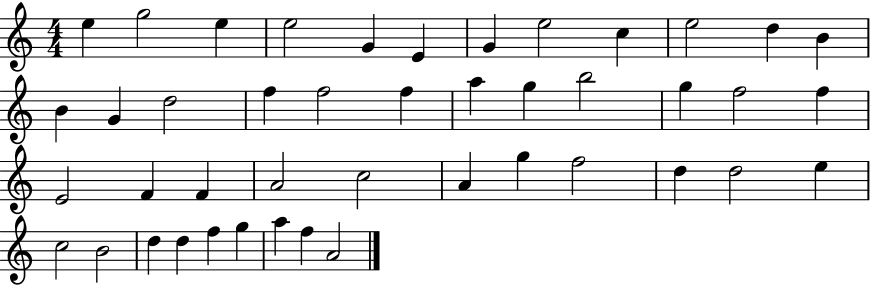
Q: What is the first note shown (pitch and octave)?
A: E5